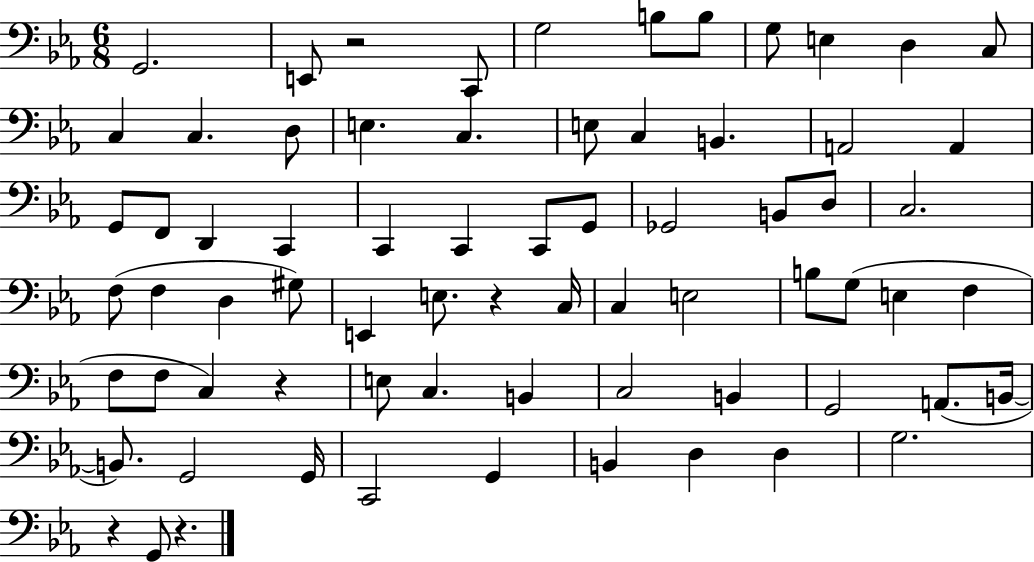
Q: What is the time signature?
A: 6/8